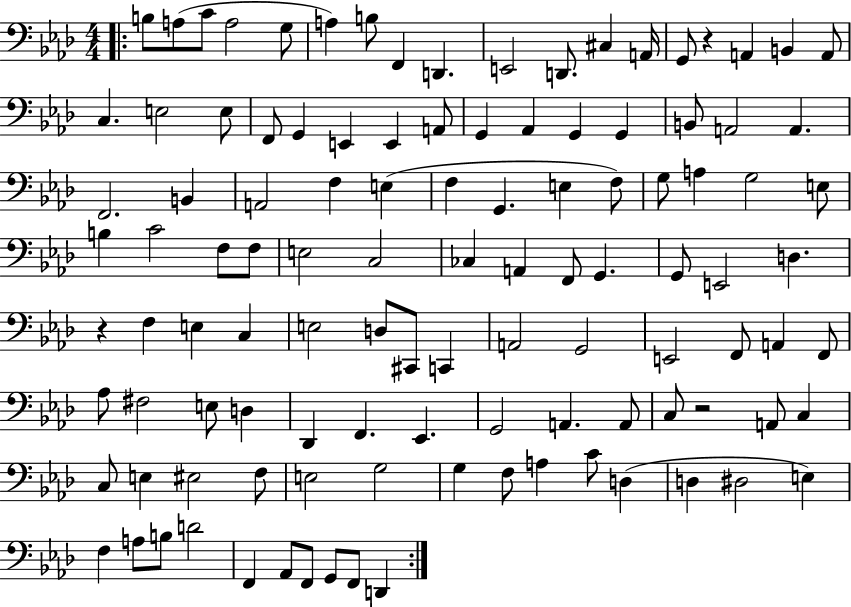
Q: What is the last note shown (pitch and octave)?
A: D2